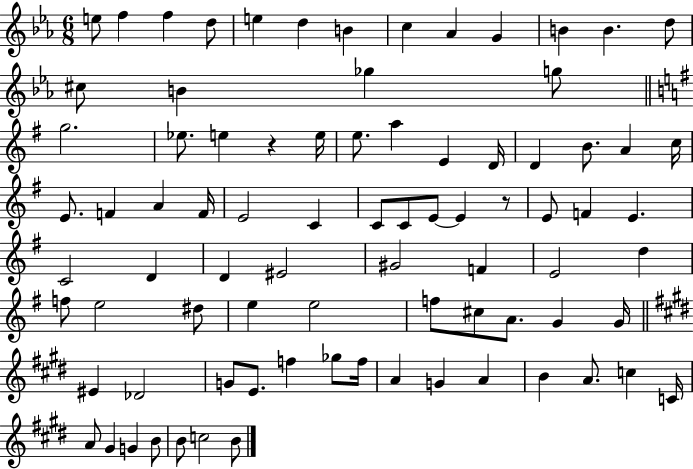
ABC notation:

X:1
T:
M:6/8
L:1/8
K:Eb
=e f2 f2 d | =e2 d2 =B2 | c2 A2 G2 | =B2 =B3 d |
^c =B2 _g2 =g ||
K:G
g6 | _e3/2 =e2 z2 =e/2 | e3/2 a2 E2 D/2 | D2 B3/2 A2 c/2 |
E3/2 =F2 A2 =F/2 | E4 C2 | C C E- E2 z | E =F2 E3 |
C4 D2 | D2 ^E4 | ^G4 =F2 | E4 d2 |
=f e4 ^d | e2 e4 | =f ^c A3/2 G2 G/2 ||
K:E
^E2 _D4 | =G E3/2 =f2 _g =f/2 | A2 =G2 A2 | B2 A3/2 =c2 =C/2 |
A G2 =G2 B | B =c4 B |]